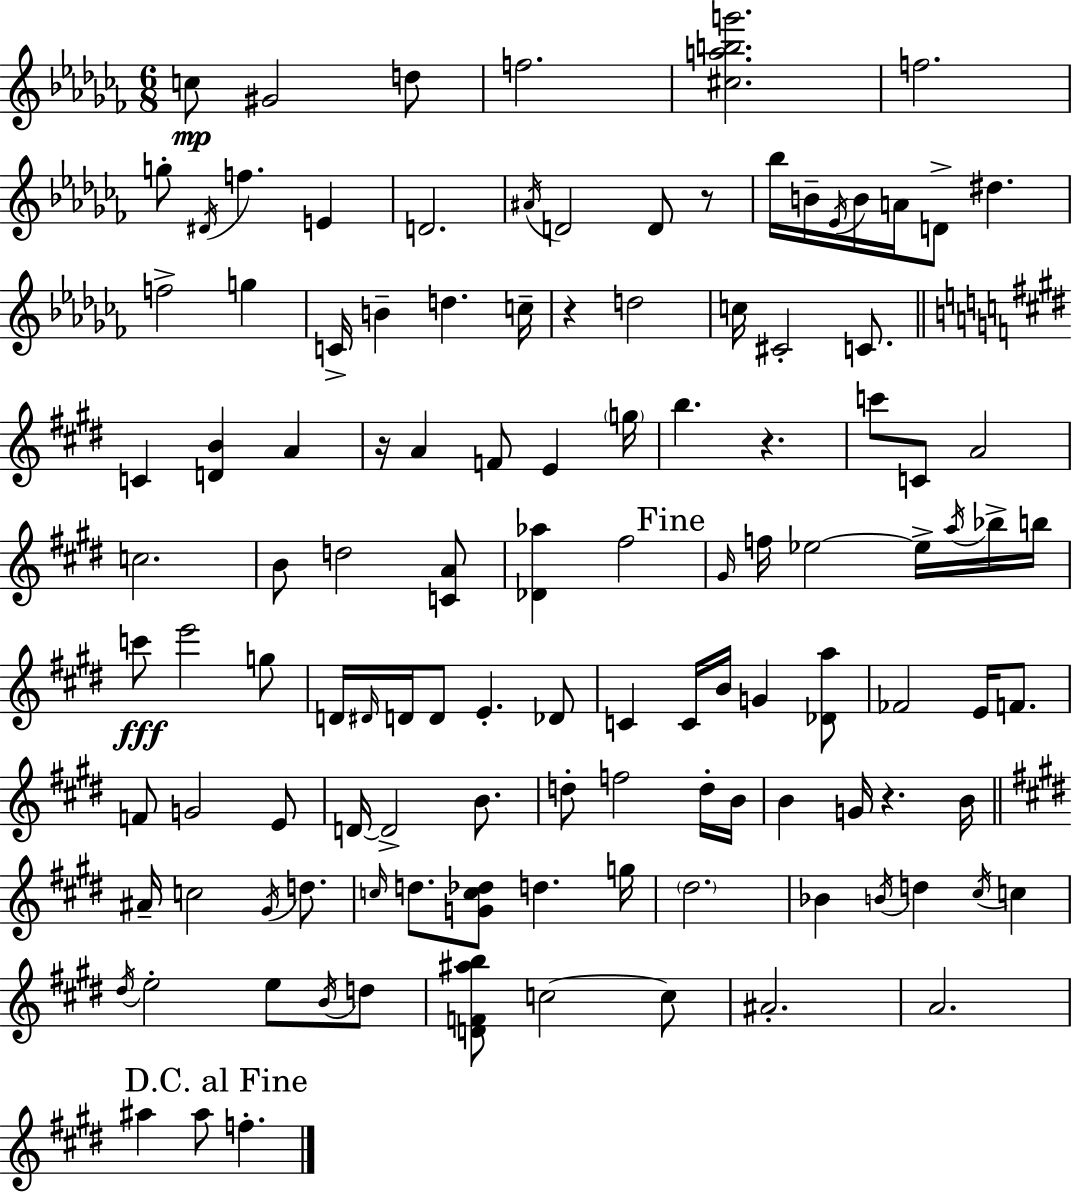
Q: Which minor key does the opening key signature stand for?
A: Ab minor